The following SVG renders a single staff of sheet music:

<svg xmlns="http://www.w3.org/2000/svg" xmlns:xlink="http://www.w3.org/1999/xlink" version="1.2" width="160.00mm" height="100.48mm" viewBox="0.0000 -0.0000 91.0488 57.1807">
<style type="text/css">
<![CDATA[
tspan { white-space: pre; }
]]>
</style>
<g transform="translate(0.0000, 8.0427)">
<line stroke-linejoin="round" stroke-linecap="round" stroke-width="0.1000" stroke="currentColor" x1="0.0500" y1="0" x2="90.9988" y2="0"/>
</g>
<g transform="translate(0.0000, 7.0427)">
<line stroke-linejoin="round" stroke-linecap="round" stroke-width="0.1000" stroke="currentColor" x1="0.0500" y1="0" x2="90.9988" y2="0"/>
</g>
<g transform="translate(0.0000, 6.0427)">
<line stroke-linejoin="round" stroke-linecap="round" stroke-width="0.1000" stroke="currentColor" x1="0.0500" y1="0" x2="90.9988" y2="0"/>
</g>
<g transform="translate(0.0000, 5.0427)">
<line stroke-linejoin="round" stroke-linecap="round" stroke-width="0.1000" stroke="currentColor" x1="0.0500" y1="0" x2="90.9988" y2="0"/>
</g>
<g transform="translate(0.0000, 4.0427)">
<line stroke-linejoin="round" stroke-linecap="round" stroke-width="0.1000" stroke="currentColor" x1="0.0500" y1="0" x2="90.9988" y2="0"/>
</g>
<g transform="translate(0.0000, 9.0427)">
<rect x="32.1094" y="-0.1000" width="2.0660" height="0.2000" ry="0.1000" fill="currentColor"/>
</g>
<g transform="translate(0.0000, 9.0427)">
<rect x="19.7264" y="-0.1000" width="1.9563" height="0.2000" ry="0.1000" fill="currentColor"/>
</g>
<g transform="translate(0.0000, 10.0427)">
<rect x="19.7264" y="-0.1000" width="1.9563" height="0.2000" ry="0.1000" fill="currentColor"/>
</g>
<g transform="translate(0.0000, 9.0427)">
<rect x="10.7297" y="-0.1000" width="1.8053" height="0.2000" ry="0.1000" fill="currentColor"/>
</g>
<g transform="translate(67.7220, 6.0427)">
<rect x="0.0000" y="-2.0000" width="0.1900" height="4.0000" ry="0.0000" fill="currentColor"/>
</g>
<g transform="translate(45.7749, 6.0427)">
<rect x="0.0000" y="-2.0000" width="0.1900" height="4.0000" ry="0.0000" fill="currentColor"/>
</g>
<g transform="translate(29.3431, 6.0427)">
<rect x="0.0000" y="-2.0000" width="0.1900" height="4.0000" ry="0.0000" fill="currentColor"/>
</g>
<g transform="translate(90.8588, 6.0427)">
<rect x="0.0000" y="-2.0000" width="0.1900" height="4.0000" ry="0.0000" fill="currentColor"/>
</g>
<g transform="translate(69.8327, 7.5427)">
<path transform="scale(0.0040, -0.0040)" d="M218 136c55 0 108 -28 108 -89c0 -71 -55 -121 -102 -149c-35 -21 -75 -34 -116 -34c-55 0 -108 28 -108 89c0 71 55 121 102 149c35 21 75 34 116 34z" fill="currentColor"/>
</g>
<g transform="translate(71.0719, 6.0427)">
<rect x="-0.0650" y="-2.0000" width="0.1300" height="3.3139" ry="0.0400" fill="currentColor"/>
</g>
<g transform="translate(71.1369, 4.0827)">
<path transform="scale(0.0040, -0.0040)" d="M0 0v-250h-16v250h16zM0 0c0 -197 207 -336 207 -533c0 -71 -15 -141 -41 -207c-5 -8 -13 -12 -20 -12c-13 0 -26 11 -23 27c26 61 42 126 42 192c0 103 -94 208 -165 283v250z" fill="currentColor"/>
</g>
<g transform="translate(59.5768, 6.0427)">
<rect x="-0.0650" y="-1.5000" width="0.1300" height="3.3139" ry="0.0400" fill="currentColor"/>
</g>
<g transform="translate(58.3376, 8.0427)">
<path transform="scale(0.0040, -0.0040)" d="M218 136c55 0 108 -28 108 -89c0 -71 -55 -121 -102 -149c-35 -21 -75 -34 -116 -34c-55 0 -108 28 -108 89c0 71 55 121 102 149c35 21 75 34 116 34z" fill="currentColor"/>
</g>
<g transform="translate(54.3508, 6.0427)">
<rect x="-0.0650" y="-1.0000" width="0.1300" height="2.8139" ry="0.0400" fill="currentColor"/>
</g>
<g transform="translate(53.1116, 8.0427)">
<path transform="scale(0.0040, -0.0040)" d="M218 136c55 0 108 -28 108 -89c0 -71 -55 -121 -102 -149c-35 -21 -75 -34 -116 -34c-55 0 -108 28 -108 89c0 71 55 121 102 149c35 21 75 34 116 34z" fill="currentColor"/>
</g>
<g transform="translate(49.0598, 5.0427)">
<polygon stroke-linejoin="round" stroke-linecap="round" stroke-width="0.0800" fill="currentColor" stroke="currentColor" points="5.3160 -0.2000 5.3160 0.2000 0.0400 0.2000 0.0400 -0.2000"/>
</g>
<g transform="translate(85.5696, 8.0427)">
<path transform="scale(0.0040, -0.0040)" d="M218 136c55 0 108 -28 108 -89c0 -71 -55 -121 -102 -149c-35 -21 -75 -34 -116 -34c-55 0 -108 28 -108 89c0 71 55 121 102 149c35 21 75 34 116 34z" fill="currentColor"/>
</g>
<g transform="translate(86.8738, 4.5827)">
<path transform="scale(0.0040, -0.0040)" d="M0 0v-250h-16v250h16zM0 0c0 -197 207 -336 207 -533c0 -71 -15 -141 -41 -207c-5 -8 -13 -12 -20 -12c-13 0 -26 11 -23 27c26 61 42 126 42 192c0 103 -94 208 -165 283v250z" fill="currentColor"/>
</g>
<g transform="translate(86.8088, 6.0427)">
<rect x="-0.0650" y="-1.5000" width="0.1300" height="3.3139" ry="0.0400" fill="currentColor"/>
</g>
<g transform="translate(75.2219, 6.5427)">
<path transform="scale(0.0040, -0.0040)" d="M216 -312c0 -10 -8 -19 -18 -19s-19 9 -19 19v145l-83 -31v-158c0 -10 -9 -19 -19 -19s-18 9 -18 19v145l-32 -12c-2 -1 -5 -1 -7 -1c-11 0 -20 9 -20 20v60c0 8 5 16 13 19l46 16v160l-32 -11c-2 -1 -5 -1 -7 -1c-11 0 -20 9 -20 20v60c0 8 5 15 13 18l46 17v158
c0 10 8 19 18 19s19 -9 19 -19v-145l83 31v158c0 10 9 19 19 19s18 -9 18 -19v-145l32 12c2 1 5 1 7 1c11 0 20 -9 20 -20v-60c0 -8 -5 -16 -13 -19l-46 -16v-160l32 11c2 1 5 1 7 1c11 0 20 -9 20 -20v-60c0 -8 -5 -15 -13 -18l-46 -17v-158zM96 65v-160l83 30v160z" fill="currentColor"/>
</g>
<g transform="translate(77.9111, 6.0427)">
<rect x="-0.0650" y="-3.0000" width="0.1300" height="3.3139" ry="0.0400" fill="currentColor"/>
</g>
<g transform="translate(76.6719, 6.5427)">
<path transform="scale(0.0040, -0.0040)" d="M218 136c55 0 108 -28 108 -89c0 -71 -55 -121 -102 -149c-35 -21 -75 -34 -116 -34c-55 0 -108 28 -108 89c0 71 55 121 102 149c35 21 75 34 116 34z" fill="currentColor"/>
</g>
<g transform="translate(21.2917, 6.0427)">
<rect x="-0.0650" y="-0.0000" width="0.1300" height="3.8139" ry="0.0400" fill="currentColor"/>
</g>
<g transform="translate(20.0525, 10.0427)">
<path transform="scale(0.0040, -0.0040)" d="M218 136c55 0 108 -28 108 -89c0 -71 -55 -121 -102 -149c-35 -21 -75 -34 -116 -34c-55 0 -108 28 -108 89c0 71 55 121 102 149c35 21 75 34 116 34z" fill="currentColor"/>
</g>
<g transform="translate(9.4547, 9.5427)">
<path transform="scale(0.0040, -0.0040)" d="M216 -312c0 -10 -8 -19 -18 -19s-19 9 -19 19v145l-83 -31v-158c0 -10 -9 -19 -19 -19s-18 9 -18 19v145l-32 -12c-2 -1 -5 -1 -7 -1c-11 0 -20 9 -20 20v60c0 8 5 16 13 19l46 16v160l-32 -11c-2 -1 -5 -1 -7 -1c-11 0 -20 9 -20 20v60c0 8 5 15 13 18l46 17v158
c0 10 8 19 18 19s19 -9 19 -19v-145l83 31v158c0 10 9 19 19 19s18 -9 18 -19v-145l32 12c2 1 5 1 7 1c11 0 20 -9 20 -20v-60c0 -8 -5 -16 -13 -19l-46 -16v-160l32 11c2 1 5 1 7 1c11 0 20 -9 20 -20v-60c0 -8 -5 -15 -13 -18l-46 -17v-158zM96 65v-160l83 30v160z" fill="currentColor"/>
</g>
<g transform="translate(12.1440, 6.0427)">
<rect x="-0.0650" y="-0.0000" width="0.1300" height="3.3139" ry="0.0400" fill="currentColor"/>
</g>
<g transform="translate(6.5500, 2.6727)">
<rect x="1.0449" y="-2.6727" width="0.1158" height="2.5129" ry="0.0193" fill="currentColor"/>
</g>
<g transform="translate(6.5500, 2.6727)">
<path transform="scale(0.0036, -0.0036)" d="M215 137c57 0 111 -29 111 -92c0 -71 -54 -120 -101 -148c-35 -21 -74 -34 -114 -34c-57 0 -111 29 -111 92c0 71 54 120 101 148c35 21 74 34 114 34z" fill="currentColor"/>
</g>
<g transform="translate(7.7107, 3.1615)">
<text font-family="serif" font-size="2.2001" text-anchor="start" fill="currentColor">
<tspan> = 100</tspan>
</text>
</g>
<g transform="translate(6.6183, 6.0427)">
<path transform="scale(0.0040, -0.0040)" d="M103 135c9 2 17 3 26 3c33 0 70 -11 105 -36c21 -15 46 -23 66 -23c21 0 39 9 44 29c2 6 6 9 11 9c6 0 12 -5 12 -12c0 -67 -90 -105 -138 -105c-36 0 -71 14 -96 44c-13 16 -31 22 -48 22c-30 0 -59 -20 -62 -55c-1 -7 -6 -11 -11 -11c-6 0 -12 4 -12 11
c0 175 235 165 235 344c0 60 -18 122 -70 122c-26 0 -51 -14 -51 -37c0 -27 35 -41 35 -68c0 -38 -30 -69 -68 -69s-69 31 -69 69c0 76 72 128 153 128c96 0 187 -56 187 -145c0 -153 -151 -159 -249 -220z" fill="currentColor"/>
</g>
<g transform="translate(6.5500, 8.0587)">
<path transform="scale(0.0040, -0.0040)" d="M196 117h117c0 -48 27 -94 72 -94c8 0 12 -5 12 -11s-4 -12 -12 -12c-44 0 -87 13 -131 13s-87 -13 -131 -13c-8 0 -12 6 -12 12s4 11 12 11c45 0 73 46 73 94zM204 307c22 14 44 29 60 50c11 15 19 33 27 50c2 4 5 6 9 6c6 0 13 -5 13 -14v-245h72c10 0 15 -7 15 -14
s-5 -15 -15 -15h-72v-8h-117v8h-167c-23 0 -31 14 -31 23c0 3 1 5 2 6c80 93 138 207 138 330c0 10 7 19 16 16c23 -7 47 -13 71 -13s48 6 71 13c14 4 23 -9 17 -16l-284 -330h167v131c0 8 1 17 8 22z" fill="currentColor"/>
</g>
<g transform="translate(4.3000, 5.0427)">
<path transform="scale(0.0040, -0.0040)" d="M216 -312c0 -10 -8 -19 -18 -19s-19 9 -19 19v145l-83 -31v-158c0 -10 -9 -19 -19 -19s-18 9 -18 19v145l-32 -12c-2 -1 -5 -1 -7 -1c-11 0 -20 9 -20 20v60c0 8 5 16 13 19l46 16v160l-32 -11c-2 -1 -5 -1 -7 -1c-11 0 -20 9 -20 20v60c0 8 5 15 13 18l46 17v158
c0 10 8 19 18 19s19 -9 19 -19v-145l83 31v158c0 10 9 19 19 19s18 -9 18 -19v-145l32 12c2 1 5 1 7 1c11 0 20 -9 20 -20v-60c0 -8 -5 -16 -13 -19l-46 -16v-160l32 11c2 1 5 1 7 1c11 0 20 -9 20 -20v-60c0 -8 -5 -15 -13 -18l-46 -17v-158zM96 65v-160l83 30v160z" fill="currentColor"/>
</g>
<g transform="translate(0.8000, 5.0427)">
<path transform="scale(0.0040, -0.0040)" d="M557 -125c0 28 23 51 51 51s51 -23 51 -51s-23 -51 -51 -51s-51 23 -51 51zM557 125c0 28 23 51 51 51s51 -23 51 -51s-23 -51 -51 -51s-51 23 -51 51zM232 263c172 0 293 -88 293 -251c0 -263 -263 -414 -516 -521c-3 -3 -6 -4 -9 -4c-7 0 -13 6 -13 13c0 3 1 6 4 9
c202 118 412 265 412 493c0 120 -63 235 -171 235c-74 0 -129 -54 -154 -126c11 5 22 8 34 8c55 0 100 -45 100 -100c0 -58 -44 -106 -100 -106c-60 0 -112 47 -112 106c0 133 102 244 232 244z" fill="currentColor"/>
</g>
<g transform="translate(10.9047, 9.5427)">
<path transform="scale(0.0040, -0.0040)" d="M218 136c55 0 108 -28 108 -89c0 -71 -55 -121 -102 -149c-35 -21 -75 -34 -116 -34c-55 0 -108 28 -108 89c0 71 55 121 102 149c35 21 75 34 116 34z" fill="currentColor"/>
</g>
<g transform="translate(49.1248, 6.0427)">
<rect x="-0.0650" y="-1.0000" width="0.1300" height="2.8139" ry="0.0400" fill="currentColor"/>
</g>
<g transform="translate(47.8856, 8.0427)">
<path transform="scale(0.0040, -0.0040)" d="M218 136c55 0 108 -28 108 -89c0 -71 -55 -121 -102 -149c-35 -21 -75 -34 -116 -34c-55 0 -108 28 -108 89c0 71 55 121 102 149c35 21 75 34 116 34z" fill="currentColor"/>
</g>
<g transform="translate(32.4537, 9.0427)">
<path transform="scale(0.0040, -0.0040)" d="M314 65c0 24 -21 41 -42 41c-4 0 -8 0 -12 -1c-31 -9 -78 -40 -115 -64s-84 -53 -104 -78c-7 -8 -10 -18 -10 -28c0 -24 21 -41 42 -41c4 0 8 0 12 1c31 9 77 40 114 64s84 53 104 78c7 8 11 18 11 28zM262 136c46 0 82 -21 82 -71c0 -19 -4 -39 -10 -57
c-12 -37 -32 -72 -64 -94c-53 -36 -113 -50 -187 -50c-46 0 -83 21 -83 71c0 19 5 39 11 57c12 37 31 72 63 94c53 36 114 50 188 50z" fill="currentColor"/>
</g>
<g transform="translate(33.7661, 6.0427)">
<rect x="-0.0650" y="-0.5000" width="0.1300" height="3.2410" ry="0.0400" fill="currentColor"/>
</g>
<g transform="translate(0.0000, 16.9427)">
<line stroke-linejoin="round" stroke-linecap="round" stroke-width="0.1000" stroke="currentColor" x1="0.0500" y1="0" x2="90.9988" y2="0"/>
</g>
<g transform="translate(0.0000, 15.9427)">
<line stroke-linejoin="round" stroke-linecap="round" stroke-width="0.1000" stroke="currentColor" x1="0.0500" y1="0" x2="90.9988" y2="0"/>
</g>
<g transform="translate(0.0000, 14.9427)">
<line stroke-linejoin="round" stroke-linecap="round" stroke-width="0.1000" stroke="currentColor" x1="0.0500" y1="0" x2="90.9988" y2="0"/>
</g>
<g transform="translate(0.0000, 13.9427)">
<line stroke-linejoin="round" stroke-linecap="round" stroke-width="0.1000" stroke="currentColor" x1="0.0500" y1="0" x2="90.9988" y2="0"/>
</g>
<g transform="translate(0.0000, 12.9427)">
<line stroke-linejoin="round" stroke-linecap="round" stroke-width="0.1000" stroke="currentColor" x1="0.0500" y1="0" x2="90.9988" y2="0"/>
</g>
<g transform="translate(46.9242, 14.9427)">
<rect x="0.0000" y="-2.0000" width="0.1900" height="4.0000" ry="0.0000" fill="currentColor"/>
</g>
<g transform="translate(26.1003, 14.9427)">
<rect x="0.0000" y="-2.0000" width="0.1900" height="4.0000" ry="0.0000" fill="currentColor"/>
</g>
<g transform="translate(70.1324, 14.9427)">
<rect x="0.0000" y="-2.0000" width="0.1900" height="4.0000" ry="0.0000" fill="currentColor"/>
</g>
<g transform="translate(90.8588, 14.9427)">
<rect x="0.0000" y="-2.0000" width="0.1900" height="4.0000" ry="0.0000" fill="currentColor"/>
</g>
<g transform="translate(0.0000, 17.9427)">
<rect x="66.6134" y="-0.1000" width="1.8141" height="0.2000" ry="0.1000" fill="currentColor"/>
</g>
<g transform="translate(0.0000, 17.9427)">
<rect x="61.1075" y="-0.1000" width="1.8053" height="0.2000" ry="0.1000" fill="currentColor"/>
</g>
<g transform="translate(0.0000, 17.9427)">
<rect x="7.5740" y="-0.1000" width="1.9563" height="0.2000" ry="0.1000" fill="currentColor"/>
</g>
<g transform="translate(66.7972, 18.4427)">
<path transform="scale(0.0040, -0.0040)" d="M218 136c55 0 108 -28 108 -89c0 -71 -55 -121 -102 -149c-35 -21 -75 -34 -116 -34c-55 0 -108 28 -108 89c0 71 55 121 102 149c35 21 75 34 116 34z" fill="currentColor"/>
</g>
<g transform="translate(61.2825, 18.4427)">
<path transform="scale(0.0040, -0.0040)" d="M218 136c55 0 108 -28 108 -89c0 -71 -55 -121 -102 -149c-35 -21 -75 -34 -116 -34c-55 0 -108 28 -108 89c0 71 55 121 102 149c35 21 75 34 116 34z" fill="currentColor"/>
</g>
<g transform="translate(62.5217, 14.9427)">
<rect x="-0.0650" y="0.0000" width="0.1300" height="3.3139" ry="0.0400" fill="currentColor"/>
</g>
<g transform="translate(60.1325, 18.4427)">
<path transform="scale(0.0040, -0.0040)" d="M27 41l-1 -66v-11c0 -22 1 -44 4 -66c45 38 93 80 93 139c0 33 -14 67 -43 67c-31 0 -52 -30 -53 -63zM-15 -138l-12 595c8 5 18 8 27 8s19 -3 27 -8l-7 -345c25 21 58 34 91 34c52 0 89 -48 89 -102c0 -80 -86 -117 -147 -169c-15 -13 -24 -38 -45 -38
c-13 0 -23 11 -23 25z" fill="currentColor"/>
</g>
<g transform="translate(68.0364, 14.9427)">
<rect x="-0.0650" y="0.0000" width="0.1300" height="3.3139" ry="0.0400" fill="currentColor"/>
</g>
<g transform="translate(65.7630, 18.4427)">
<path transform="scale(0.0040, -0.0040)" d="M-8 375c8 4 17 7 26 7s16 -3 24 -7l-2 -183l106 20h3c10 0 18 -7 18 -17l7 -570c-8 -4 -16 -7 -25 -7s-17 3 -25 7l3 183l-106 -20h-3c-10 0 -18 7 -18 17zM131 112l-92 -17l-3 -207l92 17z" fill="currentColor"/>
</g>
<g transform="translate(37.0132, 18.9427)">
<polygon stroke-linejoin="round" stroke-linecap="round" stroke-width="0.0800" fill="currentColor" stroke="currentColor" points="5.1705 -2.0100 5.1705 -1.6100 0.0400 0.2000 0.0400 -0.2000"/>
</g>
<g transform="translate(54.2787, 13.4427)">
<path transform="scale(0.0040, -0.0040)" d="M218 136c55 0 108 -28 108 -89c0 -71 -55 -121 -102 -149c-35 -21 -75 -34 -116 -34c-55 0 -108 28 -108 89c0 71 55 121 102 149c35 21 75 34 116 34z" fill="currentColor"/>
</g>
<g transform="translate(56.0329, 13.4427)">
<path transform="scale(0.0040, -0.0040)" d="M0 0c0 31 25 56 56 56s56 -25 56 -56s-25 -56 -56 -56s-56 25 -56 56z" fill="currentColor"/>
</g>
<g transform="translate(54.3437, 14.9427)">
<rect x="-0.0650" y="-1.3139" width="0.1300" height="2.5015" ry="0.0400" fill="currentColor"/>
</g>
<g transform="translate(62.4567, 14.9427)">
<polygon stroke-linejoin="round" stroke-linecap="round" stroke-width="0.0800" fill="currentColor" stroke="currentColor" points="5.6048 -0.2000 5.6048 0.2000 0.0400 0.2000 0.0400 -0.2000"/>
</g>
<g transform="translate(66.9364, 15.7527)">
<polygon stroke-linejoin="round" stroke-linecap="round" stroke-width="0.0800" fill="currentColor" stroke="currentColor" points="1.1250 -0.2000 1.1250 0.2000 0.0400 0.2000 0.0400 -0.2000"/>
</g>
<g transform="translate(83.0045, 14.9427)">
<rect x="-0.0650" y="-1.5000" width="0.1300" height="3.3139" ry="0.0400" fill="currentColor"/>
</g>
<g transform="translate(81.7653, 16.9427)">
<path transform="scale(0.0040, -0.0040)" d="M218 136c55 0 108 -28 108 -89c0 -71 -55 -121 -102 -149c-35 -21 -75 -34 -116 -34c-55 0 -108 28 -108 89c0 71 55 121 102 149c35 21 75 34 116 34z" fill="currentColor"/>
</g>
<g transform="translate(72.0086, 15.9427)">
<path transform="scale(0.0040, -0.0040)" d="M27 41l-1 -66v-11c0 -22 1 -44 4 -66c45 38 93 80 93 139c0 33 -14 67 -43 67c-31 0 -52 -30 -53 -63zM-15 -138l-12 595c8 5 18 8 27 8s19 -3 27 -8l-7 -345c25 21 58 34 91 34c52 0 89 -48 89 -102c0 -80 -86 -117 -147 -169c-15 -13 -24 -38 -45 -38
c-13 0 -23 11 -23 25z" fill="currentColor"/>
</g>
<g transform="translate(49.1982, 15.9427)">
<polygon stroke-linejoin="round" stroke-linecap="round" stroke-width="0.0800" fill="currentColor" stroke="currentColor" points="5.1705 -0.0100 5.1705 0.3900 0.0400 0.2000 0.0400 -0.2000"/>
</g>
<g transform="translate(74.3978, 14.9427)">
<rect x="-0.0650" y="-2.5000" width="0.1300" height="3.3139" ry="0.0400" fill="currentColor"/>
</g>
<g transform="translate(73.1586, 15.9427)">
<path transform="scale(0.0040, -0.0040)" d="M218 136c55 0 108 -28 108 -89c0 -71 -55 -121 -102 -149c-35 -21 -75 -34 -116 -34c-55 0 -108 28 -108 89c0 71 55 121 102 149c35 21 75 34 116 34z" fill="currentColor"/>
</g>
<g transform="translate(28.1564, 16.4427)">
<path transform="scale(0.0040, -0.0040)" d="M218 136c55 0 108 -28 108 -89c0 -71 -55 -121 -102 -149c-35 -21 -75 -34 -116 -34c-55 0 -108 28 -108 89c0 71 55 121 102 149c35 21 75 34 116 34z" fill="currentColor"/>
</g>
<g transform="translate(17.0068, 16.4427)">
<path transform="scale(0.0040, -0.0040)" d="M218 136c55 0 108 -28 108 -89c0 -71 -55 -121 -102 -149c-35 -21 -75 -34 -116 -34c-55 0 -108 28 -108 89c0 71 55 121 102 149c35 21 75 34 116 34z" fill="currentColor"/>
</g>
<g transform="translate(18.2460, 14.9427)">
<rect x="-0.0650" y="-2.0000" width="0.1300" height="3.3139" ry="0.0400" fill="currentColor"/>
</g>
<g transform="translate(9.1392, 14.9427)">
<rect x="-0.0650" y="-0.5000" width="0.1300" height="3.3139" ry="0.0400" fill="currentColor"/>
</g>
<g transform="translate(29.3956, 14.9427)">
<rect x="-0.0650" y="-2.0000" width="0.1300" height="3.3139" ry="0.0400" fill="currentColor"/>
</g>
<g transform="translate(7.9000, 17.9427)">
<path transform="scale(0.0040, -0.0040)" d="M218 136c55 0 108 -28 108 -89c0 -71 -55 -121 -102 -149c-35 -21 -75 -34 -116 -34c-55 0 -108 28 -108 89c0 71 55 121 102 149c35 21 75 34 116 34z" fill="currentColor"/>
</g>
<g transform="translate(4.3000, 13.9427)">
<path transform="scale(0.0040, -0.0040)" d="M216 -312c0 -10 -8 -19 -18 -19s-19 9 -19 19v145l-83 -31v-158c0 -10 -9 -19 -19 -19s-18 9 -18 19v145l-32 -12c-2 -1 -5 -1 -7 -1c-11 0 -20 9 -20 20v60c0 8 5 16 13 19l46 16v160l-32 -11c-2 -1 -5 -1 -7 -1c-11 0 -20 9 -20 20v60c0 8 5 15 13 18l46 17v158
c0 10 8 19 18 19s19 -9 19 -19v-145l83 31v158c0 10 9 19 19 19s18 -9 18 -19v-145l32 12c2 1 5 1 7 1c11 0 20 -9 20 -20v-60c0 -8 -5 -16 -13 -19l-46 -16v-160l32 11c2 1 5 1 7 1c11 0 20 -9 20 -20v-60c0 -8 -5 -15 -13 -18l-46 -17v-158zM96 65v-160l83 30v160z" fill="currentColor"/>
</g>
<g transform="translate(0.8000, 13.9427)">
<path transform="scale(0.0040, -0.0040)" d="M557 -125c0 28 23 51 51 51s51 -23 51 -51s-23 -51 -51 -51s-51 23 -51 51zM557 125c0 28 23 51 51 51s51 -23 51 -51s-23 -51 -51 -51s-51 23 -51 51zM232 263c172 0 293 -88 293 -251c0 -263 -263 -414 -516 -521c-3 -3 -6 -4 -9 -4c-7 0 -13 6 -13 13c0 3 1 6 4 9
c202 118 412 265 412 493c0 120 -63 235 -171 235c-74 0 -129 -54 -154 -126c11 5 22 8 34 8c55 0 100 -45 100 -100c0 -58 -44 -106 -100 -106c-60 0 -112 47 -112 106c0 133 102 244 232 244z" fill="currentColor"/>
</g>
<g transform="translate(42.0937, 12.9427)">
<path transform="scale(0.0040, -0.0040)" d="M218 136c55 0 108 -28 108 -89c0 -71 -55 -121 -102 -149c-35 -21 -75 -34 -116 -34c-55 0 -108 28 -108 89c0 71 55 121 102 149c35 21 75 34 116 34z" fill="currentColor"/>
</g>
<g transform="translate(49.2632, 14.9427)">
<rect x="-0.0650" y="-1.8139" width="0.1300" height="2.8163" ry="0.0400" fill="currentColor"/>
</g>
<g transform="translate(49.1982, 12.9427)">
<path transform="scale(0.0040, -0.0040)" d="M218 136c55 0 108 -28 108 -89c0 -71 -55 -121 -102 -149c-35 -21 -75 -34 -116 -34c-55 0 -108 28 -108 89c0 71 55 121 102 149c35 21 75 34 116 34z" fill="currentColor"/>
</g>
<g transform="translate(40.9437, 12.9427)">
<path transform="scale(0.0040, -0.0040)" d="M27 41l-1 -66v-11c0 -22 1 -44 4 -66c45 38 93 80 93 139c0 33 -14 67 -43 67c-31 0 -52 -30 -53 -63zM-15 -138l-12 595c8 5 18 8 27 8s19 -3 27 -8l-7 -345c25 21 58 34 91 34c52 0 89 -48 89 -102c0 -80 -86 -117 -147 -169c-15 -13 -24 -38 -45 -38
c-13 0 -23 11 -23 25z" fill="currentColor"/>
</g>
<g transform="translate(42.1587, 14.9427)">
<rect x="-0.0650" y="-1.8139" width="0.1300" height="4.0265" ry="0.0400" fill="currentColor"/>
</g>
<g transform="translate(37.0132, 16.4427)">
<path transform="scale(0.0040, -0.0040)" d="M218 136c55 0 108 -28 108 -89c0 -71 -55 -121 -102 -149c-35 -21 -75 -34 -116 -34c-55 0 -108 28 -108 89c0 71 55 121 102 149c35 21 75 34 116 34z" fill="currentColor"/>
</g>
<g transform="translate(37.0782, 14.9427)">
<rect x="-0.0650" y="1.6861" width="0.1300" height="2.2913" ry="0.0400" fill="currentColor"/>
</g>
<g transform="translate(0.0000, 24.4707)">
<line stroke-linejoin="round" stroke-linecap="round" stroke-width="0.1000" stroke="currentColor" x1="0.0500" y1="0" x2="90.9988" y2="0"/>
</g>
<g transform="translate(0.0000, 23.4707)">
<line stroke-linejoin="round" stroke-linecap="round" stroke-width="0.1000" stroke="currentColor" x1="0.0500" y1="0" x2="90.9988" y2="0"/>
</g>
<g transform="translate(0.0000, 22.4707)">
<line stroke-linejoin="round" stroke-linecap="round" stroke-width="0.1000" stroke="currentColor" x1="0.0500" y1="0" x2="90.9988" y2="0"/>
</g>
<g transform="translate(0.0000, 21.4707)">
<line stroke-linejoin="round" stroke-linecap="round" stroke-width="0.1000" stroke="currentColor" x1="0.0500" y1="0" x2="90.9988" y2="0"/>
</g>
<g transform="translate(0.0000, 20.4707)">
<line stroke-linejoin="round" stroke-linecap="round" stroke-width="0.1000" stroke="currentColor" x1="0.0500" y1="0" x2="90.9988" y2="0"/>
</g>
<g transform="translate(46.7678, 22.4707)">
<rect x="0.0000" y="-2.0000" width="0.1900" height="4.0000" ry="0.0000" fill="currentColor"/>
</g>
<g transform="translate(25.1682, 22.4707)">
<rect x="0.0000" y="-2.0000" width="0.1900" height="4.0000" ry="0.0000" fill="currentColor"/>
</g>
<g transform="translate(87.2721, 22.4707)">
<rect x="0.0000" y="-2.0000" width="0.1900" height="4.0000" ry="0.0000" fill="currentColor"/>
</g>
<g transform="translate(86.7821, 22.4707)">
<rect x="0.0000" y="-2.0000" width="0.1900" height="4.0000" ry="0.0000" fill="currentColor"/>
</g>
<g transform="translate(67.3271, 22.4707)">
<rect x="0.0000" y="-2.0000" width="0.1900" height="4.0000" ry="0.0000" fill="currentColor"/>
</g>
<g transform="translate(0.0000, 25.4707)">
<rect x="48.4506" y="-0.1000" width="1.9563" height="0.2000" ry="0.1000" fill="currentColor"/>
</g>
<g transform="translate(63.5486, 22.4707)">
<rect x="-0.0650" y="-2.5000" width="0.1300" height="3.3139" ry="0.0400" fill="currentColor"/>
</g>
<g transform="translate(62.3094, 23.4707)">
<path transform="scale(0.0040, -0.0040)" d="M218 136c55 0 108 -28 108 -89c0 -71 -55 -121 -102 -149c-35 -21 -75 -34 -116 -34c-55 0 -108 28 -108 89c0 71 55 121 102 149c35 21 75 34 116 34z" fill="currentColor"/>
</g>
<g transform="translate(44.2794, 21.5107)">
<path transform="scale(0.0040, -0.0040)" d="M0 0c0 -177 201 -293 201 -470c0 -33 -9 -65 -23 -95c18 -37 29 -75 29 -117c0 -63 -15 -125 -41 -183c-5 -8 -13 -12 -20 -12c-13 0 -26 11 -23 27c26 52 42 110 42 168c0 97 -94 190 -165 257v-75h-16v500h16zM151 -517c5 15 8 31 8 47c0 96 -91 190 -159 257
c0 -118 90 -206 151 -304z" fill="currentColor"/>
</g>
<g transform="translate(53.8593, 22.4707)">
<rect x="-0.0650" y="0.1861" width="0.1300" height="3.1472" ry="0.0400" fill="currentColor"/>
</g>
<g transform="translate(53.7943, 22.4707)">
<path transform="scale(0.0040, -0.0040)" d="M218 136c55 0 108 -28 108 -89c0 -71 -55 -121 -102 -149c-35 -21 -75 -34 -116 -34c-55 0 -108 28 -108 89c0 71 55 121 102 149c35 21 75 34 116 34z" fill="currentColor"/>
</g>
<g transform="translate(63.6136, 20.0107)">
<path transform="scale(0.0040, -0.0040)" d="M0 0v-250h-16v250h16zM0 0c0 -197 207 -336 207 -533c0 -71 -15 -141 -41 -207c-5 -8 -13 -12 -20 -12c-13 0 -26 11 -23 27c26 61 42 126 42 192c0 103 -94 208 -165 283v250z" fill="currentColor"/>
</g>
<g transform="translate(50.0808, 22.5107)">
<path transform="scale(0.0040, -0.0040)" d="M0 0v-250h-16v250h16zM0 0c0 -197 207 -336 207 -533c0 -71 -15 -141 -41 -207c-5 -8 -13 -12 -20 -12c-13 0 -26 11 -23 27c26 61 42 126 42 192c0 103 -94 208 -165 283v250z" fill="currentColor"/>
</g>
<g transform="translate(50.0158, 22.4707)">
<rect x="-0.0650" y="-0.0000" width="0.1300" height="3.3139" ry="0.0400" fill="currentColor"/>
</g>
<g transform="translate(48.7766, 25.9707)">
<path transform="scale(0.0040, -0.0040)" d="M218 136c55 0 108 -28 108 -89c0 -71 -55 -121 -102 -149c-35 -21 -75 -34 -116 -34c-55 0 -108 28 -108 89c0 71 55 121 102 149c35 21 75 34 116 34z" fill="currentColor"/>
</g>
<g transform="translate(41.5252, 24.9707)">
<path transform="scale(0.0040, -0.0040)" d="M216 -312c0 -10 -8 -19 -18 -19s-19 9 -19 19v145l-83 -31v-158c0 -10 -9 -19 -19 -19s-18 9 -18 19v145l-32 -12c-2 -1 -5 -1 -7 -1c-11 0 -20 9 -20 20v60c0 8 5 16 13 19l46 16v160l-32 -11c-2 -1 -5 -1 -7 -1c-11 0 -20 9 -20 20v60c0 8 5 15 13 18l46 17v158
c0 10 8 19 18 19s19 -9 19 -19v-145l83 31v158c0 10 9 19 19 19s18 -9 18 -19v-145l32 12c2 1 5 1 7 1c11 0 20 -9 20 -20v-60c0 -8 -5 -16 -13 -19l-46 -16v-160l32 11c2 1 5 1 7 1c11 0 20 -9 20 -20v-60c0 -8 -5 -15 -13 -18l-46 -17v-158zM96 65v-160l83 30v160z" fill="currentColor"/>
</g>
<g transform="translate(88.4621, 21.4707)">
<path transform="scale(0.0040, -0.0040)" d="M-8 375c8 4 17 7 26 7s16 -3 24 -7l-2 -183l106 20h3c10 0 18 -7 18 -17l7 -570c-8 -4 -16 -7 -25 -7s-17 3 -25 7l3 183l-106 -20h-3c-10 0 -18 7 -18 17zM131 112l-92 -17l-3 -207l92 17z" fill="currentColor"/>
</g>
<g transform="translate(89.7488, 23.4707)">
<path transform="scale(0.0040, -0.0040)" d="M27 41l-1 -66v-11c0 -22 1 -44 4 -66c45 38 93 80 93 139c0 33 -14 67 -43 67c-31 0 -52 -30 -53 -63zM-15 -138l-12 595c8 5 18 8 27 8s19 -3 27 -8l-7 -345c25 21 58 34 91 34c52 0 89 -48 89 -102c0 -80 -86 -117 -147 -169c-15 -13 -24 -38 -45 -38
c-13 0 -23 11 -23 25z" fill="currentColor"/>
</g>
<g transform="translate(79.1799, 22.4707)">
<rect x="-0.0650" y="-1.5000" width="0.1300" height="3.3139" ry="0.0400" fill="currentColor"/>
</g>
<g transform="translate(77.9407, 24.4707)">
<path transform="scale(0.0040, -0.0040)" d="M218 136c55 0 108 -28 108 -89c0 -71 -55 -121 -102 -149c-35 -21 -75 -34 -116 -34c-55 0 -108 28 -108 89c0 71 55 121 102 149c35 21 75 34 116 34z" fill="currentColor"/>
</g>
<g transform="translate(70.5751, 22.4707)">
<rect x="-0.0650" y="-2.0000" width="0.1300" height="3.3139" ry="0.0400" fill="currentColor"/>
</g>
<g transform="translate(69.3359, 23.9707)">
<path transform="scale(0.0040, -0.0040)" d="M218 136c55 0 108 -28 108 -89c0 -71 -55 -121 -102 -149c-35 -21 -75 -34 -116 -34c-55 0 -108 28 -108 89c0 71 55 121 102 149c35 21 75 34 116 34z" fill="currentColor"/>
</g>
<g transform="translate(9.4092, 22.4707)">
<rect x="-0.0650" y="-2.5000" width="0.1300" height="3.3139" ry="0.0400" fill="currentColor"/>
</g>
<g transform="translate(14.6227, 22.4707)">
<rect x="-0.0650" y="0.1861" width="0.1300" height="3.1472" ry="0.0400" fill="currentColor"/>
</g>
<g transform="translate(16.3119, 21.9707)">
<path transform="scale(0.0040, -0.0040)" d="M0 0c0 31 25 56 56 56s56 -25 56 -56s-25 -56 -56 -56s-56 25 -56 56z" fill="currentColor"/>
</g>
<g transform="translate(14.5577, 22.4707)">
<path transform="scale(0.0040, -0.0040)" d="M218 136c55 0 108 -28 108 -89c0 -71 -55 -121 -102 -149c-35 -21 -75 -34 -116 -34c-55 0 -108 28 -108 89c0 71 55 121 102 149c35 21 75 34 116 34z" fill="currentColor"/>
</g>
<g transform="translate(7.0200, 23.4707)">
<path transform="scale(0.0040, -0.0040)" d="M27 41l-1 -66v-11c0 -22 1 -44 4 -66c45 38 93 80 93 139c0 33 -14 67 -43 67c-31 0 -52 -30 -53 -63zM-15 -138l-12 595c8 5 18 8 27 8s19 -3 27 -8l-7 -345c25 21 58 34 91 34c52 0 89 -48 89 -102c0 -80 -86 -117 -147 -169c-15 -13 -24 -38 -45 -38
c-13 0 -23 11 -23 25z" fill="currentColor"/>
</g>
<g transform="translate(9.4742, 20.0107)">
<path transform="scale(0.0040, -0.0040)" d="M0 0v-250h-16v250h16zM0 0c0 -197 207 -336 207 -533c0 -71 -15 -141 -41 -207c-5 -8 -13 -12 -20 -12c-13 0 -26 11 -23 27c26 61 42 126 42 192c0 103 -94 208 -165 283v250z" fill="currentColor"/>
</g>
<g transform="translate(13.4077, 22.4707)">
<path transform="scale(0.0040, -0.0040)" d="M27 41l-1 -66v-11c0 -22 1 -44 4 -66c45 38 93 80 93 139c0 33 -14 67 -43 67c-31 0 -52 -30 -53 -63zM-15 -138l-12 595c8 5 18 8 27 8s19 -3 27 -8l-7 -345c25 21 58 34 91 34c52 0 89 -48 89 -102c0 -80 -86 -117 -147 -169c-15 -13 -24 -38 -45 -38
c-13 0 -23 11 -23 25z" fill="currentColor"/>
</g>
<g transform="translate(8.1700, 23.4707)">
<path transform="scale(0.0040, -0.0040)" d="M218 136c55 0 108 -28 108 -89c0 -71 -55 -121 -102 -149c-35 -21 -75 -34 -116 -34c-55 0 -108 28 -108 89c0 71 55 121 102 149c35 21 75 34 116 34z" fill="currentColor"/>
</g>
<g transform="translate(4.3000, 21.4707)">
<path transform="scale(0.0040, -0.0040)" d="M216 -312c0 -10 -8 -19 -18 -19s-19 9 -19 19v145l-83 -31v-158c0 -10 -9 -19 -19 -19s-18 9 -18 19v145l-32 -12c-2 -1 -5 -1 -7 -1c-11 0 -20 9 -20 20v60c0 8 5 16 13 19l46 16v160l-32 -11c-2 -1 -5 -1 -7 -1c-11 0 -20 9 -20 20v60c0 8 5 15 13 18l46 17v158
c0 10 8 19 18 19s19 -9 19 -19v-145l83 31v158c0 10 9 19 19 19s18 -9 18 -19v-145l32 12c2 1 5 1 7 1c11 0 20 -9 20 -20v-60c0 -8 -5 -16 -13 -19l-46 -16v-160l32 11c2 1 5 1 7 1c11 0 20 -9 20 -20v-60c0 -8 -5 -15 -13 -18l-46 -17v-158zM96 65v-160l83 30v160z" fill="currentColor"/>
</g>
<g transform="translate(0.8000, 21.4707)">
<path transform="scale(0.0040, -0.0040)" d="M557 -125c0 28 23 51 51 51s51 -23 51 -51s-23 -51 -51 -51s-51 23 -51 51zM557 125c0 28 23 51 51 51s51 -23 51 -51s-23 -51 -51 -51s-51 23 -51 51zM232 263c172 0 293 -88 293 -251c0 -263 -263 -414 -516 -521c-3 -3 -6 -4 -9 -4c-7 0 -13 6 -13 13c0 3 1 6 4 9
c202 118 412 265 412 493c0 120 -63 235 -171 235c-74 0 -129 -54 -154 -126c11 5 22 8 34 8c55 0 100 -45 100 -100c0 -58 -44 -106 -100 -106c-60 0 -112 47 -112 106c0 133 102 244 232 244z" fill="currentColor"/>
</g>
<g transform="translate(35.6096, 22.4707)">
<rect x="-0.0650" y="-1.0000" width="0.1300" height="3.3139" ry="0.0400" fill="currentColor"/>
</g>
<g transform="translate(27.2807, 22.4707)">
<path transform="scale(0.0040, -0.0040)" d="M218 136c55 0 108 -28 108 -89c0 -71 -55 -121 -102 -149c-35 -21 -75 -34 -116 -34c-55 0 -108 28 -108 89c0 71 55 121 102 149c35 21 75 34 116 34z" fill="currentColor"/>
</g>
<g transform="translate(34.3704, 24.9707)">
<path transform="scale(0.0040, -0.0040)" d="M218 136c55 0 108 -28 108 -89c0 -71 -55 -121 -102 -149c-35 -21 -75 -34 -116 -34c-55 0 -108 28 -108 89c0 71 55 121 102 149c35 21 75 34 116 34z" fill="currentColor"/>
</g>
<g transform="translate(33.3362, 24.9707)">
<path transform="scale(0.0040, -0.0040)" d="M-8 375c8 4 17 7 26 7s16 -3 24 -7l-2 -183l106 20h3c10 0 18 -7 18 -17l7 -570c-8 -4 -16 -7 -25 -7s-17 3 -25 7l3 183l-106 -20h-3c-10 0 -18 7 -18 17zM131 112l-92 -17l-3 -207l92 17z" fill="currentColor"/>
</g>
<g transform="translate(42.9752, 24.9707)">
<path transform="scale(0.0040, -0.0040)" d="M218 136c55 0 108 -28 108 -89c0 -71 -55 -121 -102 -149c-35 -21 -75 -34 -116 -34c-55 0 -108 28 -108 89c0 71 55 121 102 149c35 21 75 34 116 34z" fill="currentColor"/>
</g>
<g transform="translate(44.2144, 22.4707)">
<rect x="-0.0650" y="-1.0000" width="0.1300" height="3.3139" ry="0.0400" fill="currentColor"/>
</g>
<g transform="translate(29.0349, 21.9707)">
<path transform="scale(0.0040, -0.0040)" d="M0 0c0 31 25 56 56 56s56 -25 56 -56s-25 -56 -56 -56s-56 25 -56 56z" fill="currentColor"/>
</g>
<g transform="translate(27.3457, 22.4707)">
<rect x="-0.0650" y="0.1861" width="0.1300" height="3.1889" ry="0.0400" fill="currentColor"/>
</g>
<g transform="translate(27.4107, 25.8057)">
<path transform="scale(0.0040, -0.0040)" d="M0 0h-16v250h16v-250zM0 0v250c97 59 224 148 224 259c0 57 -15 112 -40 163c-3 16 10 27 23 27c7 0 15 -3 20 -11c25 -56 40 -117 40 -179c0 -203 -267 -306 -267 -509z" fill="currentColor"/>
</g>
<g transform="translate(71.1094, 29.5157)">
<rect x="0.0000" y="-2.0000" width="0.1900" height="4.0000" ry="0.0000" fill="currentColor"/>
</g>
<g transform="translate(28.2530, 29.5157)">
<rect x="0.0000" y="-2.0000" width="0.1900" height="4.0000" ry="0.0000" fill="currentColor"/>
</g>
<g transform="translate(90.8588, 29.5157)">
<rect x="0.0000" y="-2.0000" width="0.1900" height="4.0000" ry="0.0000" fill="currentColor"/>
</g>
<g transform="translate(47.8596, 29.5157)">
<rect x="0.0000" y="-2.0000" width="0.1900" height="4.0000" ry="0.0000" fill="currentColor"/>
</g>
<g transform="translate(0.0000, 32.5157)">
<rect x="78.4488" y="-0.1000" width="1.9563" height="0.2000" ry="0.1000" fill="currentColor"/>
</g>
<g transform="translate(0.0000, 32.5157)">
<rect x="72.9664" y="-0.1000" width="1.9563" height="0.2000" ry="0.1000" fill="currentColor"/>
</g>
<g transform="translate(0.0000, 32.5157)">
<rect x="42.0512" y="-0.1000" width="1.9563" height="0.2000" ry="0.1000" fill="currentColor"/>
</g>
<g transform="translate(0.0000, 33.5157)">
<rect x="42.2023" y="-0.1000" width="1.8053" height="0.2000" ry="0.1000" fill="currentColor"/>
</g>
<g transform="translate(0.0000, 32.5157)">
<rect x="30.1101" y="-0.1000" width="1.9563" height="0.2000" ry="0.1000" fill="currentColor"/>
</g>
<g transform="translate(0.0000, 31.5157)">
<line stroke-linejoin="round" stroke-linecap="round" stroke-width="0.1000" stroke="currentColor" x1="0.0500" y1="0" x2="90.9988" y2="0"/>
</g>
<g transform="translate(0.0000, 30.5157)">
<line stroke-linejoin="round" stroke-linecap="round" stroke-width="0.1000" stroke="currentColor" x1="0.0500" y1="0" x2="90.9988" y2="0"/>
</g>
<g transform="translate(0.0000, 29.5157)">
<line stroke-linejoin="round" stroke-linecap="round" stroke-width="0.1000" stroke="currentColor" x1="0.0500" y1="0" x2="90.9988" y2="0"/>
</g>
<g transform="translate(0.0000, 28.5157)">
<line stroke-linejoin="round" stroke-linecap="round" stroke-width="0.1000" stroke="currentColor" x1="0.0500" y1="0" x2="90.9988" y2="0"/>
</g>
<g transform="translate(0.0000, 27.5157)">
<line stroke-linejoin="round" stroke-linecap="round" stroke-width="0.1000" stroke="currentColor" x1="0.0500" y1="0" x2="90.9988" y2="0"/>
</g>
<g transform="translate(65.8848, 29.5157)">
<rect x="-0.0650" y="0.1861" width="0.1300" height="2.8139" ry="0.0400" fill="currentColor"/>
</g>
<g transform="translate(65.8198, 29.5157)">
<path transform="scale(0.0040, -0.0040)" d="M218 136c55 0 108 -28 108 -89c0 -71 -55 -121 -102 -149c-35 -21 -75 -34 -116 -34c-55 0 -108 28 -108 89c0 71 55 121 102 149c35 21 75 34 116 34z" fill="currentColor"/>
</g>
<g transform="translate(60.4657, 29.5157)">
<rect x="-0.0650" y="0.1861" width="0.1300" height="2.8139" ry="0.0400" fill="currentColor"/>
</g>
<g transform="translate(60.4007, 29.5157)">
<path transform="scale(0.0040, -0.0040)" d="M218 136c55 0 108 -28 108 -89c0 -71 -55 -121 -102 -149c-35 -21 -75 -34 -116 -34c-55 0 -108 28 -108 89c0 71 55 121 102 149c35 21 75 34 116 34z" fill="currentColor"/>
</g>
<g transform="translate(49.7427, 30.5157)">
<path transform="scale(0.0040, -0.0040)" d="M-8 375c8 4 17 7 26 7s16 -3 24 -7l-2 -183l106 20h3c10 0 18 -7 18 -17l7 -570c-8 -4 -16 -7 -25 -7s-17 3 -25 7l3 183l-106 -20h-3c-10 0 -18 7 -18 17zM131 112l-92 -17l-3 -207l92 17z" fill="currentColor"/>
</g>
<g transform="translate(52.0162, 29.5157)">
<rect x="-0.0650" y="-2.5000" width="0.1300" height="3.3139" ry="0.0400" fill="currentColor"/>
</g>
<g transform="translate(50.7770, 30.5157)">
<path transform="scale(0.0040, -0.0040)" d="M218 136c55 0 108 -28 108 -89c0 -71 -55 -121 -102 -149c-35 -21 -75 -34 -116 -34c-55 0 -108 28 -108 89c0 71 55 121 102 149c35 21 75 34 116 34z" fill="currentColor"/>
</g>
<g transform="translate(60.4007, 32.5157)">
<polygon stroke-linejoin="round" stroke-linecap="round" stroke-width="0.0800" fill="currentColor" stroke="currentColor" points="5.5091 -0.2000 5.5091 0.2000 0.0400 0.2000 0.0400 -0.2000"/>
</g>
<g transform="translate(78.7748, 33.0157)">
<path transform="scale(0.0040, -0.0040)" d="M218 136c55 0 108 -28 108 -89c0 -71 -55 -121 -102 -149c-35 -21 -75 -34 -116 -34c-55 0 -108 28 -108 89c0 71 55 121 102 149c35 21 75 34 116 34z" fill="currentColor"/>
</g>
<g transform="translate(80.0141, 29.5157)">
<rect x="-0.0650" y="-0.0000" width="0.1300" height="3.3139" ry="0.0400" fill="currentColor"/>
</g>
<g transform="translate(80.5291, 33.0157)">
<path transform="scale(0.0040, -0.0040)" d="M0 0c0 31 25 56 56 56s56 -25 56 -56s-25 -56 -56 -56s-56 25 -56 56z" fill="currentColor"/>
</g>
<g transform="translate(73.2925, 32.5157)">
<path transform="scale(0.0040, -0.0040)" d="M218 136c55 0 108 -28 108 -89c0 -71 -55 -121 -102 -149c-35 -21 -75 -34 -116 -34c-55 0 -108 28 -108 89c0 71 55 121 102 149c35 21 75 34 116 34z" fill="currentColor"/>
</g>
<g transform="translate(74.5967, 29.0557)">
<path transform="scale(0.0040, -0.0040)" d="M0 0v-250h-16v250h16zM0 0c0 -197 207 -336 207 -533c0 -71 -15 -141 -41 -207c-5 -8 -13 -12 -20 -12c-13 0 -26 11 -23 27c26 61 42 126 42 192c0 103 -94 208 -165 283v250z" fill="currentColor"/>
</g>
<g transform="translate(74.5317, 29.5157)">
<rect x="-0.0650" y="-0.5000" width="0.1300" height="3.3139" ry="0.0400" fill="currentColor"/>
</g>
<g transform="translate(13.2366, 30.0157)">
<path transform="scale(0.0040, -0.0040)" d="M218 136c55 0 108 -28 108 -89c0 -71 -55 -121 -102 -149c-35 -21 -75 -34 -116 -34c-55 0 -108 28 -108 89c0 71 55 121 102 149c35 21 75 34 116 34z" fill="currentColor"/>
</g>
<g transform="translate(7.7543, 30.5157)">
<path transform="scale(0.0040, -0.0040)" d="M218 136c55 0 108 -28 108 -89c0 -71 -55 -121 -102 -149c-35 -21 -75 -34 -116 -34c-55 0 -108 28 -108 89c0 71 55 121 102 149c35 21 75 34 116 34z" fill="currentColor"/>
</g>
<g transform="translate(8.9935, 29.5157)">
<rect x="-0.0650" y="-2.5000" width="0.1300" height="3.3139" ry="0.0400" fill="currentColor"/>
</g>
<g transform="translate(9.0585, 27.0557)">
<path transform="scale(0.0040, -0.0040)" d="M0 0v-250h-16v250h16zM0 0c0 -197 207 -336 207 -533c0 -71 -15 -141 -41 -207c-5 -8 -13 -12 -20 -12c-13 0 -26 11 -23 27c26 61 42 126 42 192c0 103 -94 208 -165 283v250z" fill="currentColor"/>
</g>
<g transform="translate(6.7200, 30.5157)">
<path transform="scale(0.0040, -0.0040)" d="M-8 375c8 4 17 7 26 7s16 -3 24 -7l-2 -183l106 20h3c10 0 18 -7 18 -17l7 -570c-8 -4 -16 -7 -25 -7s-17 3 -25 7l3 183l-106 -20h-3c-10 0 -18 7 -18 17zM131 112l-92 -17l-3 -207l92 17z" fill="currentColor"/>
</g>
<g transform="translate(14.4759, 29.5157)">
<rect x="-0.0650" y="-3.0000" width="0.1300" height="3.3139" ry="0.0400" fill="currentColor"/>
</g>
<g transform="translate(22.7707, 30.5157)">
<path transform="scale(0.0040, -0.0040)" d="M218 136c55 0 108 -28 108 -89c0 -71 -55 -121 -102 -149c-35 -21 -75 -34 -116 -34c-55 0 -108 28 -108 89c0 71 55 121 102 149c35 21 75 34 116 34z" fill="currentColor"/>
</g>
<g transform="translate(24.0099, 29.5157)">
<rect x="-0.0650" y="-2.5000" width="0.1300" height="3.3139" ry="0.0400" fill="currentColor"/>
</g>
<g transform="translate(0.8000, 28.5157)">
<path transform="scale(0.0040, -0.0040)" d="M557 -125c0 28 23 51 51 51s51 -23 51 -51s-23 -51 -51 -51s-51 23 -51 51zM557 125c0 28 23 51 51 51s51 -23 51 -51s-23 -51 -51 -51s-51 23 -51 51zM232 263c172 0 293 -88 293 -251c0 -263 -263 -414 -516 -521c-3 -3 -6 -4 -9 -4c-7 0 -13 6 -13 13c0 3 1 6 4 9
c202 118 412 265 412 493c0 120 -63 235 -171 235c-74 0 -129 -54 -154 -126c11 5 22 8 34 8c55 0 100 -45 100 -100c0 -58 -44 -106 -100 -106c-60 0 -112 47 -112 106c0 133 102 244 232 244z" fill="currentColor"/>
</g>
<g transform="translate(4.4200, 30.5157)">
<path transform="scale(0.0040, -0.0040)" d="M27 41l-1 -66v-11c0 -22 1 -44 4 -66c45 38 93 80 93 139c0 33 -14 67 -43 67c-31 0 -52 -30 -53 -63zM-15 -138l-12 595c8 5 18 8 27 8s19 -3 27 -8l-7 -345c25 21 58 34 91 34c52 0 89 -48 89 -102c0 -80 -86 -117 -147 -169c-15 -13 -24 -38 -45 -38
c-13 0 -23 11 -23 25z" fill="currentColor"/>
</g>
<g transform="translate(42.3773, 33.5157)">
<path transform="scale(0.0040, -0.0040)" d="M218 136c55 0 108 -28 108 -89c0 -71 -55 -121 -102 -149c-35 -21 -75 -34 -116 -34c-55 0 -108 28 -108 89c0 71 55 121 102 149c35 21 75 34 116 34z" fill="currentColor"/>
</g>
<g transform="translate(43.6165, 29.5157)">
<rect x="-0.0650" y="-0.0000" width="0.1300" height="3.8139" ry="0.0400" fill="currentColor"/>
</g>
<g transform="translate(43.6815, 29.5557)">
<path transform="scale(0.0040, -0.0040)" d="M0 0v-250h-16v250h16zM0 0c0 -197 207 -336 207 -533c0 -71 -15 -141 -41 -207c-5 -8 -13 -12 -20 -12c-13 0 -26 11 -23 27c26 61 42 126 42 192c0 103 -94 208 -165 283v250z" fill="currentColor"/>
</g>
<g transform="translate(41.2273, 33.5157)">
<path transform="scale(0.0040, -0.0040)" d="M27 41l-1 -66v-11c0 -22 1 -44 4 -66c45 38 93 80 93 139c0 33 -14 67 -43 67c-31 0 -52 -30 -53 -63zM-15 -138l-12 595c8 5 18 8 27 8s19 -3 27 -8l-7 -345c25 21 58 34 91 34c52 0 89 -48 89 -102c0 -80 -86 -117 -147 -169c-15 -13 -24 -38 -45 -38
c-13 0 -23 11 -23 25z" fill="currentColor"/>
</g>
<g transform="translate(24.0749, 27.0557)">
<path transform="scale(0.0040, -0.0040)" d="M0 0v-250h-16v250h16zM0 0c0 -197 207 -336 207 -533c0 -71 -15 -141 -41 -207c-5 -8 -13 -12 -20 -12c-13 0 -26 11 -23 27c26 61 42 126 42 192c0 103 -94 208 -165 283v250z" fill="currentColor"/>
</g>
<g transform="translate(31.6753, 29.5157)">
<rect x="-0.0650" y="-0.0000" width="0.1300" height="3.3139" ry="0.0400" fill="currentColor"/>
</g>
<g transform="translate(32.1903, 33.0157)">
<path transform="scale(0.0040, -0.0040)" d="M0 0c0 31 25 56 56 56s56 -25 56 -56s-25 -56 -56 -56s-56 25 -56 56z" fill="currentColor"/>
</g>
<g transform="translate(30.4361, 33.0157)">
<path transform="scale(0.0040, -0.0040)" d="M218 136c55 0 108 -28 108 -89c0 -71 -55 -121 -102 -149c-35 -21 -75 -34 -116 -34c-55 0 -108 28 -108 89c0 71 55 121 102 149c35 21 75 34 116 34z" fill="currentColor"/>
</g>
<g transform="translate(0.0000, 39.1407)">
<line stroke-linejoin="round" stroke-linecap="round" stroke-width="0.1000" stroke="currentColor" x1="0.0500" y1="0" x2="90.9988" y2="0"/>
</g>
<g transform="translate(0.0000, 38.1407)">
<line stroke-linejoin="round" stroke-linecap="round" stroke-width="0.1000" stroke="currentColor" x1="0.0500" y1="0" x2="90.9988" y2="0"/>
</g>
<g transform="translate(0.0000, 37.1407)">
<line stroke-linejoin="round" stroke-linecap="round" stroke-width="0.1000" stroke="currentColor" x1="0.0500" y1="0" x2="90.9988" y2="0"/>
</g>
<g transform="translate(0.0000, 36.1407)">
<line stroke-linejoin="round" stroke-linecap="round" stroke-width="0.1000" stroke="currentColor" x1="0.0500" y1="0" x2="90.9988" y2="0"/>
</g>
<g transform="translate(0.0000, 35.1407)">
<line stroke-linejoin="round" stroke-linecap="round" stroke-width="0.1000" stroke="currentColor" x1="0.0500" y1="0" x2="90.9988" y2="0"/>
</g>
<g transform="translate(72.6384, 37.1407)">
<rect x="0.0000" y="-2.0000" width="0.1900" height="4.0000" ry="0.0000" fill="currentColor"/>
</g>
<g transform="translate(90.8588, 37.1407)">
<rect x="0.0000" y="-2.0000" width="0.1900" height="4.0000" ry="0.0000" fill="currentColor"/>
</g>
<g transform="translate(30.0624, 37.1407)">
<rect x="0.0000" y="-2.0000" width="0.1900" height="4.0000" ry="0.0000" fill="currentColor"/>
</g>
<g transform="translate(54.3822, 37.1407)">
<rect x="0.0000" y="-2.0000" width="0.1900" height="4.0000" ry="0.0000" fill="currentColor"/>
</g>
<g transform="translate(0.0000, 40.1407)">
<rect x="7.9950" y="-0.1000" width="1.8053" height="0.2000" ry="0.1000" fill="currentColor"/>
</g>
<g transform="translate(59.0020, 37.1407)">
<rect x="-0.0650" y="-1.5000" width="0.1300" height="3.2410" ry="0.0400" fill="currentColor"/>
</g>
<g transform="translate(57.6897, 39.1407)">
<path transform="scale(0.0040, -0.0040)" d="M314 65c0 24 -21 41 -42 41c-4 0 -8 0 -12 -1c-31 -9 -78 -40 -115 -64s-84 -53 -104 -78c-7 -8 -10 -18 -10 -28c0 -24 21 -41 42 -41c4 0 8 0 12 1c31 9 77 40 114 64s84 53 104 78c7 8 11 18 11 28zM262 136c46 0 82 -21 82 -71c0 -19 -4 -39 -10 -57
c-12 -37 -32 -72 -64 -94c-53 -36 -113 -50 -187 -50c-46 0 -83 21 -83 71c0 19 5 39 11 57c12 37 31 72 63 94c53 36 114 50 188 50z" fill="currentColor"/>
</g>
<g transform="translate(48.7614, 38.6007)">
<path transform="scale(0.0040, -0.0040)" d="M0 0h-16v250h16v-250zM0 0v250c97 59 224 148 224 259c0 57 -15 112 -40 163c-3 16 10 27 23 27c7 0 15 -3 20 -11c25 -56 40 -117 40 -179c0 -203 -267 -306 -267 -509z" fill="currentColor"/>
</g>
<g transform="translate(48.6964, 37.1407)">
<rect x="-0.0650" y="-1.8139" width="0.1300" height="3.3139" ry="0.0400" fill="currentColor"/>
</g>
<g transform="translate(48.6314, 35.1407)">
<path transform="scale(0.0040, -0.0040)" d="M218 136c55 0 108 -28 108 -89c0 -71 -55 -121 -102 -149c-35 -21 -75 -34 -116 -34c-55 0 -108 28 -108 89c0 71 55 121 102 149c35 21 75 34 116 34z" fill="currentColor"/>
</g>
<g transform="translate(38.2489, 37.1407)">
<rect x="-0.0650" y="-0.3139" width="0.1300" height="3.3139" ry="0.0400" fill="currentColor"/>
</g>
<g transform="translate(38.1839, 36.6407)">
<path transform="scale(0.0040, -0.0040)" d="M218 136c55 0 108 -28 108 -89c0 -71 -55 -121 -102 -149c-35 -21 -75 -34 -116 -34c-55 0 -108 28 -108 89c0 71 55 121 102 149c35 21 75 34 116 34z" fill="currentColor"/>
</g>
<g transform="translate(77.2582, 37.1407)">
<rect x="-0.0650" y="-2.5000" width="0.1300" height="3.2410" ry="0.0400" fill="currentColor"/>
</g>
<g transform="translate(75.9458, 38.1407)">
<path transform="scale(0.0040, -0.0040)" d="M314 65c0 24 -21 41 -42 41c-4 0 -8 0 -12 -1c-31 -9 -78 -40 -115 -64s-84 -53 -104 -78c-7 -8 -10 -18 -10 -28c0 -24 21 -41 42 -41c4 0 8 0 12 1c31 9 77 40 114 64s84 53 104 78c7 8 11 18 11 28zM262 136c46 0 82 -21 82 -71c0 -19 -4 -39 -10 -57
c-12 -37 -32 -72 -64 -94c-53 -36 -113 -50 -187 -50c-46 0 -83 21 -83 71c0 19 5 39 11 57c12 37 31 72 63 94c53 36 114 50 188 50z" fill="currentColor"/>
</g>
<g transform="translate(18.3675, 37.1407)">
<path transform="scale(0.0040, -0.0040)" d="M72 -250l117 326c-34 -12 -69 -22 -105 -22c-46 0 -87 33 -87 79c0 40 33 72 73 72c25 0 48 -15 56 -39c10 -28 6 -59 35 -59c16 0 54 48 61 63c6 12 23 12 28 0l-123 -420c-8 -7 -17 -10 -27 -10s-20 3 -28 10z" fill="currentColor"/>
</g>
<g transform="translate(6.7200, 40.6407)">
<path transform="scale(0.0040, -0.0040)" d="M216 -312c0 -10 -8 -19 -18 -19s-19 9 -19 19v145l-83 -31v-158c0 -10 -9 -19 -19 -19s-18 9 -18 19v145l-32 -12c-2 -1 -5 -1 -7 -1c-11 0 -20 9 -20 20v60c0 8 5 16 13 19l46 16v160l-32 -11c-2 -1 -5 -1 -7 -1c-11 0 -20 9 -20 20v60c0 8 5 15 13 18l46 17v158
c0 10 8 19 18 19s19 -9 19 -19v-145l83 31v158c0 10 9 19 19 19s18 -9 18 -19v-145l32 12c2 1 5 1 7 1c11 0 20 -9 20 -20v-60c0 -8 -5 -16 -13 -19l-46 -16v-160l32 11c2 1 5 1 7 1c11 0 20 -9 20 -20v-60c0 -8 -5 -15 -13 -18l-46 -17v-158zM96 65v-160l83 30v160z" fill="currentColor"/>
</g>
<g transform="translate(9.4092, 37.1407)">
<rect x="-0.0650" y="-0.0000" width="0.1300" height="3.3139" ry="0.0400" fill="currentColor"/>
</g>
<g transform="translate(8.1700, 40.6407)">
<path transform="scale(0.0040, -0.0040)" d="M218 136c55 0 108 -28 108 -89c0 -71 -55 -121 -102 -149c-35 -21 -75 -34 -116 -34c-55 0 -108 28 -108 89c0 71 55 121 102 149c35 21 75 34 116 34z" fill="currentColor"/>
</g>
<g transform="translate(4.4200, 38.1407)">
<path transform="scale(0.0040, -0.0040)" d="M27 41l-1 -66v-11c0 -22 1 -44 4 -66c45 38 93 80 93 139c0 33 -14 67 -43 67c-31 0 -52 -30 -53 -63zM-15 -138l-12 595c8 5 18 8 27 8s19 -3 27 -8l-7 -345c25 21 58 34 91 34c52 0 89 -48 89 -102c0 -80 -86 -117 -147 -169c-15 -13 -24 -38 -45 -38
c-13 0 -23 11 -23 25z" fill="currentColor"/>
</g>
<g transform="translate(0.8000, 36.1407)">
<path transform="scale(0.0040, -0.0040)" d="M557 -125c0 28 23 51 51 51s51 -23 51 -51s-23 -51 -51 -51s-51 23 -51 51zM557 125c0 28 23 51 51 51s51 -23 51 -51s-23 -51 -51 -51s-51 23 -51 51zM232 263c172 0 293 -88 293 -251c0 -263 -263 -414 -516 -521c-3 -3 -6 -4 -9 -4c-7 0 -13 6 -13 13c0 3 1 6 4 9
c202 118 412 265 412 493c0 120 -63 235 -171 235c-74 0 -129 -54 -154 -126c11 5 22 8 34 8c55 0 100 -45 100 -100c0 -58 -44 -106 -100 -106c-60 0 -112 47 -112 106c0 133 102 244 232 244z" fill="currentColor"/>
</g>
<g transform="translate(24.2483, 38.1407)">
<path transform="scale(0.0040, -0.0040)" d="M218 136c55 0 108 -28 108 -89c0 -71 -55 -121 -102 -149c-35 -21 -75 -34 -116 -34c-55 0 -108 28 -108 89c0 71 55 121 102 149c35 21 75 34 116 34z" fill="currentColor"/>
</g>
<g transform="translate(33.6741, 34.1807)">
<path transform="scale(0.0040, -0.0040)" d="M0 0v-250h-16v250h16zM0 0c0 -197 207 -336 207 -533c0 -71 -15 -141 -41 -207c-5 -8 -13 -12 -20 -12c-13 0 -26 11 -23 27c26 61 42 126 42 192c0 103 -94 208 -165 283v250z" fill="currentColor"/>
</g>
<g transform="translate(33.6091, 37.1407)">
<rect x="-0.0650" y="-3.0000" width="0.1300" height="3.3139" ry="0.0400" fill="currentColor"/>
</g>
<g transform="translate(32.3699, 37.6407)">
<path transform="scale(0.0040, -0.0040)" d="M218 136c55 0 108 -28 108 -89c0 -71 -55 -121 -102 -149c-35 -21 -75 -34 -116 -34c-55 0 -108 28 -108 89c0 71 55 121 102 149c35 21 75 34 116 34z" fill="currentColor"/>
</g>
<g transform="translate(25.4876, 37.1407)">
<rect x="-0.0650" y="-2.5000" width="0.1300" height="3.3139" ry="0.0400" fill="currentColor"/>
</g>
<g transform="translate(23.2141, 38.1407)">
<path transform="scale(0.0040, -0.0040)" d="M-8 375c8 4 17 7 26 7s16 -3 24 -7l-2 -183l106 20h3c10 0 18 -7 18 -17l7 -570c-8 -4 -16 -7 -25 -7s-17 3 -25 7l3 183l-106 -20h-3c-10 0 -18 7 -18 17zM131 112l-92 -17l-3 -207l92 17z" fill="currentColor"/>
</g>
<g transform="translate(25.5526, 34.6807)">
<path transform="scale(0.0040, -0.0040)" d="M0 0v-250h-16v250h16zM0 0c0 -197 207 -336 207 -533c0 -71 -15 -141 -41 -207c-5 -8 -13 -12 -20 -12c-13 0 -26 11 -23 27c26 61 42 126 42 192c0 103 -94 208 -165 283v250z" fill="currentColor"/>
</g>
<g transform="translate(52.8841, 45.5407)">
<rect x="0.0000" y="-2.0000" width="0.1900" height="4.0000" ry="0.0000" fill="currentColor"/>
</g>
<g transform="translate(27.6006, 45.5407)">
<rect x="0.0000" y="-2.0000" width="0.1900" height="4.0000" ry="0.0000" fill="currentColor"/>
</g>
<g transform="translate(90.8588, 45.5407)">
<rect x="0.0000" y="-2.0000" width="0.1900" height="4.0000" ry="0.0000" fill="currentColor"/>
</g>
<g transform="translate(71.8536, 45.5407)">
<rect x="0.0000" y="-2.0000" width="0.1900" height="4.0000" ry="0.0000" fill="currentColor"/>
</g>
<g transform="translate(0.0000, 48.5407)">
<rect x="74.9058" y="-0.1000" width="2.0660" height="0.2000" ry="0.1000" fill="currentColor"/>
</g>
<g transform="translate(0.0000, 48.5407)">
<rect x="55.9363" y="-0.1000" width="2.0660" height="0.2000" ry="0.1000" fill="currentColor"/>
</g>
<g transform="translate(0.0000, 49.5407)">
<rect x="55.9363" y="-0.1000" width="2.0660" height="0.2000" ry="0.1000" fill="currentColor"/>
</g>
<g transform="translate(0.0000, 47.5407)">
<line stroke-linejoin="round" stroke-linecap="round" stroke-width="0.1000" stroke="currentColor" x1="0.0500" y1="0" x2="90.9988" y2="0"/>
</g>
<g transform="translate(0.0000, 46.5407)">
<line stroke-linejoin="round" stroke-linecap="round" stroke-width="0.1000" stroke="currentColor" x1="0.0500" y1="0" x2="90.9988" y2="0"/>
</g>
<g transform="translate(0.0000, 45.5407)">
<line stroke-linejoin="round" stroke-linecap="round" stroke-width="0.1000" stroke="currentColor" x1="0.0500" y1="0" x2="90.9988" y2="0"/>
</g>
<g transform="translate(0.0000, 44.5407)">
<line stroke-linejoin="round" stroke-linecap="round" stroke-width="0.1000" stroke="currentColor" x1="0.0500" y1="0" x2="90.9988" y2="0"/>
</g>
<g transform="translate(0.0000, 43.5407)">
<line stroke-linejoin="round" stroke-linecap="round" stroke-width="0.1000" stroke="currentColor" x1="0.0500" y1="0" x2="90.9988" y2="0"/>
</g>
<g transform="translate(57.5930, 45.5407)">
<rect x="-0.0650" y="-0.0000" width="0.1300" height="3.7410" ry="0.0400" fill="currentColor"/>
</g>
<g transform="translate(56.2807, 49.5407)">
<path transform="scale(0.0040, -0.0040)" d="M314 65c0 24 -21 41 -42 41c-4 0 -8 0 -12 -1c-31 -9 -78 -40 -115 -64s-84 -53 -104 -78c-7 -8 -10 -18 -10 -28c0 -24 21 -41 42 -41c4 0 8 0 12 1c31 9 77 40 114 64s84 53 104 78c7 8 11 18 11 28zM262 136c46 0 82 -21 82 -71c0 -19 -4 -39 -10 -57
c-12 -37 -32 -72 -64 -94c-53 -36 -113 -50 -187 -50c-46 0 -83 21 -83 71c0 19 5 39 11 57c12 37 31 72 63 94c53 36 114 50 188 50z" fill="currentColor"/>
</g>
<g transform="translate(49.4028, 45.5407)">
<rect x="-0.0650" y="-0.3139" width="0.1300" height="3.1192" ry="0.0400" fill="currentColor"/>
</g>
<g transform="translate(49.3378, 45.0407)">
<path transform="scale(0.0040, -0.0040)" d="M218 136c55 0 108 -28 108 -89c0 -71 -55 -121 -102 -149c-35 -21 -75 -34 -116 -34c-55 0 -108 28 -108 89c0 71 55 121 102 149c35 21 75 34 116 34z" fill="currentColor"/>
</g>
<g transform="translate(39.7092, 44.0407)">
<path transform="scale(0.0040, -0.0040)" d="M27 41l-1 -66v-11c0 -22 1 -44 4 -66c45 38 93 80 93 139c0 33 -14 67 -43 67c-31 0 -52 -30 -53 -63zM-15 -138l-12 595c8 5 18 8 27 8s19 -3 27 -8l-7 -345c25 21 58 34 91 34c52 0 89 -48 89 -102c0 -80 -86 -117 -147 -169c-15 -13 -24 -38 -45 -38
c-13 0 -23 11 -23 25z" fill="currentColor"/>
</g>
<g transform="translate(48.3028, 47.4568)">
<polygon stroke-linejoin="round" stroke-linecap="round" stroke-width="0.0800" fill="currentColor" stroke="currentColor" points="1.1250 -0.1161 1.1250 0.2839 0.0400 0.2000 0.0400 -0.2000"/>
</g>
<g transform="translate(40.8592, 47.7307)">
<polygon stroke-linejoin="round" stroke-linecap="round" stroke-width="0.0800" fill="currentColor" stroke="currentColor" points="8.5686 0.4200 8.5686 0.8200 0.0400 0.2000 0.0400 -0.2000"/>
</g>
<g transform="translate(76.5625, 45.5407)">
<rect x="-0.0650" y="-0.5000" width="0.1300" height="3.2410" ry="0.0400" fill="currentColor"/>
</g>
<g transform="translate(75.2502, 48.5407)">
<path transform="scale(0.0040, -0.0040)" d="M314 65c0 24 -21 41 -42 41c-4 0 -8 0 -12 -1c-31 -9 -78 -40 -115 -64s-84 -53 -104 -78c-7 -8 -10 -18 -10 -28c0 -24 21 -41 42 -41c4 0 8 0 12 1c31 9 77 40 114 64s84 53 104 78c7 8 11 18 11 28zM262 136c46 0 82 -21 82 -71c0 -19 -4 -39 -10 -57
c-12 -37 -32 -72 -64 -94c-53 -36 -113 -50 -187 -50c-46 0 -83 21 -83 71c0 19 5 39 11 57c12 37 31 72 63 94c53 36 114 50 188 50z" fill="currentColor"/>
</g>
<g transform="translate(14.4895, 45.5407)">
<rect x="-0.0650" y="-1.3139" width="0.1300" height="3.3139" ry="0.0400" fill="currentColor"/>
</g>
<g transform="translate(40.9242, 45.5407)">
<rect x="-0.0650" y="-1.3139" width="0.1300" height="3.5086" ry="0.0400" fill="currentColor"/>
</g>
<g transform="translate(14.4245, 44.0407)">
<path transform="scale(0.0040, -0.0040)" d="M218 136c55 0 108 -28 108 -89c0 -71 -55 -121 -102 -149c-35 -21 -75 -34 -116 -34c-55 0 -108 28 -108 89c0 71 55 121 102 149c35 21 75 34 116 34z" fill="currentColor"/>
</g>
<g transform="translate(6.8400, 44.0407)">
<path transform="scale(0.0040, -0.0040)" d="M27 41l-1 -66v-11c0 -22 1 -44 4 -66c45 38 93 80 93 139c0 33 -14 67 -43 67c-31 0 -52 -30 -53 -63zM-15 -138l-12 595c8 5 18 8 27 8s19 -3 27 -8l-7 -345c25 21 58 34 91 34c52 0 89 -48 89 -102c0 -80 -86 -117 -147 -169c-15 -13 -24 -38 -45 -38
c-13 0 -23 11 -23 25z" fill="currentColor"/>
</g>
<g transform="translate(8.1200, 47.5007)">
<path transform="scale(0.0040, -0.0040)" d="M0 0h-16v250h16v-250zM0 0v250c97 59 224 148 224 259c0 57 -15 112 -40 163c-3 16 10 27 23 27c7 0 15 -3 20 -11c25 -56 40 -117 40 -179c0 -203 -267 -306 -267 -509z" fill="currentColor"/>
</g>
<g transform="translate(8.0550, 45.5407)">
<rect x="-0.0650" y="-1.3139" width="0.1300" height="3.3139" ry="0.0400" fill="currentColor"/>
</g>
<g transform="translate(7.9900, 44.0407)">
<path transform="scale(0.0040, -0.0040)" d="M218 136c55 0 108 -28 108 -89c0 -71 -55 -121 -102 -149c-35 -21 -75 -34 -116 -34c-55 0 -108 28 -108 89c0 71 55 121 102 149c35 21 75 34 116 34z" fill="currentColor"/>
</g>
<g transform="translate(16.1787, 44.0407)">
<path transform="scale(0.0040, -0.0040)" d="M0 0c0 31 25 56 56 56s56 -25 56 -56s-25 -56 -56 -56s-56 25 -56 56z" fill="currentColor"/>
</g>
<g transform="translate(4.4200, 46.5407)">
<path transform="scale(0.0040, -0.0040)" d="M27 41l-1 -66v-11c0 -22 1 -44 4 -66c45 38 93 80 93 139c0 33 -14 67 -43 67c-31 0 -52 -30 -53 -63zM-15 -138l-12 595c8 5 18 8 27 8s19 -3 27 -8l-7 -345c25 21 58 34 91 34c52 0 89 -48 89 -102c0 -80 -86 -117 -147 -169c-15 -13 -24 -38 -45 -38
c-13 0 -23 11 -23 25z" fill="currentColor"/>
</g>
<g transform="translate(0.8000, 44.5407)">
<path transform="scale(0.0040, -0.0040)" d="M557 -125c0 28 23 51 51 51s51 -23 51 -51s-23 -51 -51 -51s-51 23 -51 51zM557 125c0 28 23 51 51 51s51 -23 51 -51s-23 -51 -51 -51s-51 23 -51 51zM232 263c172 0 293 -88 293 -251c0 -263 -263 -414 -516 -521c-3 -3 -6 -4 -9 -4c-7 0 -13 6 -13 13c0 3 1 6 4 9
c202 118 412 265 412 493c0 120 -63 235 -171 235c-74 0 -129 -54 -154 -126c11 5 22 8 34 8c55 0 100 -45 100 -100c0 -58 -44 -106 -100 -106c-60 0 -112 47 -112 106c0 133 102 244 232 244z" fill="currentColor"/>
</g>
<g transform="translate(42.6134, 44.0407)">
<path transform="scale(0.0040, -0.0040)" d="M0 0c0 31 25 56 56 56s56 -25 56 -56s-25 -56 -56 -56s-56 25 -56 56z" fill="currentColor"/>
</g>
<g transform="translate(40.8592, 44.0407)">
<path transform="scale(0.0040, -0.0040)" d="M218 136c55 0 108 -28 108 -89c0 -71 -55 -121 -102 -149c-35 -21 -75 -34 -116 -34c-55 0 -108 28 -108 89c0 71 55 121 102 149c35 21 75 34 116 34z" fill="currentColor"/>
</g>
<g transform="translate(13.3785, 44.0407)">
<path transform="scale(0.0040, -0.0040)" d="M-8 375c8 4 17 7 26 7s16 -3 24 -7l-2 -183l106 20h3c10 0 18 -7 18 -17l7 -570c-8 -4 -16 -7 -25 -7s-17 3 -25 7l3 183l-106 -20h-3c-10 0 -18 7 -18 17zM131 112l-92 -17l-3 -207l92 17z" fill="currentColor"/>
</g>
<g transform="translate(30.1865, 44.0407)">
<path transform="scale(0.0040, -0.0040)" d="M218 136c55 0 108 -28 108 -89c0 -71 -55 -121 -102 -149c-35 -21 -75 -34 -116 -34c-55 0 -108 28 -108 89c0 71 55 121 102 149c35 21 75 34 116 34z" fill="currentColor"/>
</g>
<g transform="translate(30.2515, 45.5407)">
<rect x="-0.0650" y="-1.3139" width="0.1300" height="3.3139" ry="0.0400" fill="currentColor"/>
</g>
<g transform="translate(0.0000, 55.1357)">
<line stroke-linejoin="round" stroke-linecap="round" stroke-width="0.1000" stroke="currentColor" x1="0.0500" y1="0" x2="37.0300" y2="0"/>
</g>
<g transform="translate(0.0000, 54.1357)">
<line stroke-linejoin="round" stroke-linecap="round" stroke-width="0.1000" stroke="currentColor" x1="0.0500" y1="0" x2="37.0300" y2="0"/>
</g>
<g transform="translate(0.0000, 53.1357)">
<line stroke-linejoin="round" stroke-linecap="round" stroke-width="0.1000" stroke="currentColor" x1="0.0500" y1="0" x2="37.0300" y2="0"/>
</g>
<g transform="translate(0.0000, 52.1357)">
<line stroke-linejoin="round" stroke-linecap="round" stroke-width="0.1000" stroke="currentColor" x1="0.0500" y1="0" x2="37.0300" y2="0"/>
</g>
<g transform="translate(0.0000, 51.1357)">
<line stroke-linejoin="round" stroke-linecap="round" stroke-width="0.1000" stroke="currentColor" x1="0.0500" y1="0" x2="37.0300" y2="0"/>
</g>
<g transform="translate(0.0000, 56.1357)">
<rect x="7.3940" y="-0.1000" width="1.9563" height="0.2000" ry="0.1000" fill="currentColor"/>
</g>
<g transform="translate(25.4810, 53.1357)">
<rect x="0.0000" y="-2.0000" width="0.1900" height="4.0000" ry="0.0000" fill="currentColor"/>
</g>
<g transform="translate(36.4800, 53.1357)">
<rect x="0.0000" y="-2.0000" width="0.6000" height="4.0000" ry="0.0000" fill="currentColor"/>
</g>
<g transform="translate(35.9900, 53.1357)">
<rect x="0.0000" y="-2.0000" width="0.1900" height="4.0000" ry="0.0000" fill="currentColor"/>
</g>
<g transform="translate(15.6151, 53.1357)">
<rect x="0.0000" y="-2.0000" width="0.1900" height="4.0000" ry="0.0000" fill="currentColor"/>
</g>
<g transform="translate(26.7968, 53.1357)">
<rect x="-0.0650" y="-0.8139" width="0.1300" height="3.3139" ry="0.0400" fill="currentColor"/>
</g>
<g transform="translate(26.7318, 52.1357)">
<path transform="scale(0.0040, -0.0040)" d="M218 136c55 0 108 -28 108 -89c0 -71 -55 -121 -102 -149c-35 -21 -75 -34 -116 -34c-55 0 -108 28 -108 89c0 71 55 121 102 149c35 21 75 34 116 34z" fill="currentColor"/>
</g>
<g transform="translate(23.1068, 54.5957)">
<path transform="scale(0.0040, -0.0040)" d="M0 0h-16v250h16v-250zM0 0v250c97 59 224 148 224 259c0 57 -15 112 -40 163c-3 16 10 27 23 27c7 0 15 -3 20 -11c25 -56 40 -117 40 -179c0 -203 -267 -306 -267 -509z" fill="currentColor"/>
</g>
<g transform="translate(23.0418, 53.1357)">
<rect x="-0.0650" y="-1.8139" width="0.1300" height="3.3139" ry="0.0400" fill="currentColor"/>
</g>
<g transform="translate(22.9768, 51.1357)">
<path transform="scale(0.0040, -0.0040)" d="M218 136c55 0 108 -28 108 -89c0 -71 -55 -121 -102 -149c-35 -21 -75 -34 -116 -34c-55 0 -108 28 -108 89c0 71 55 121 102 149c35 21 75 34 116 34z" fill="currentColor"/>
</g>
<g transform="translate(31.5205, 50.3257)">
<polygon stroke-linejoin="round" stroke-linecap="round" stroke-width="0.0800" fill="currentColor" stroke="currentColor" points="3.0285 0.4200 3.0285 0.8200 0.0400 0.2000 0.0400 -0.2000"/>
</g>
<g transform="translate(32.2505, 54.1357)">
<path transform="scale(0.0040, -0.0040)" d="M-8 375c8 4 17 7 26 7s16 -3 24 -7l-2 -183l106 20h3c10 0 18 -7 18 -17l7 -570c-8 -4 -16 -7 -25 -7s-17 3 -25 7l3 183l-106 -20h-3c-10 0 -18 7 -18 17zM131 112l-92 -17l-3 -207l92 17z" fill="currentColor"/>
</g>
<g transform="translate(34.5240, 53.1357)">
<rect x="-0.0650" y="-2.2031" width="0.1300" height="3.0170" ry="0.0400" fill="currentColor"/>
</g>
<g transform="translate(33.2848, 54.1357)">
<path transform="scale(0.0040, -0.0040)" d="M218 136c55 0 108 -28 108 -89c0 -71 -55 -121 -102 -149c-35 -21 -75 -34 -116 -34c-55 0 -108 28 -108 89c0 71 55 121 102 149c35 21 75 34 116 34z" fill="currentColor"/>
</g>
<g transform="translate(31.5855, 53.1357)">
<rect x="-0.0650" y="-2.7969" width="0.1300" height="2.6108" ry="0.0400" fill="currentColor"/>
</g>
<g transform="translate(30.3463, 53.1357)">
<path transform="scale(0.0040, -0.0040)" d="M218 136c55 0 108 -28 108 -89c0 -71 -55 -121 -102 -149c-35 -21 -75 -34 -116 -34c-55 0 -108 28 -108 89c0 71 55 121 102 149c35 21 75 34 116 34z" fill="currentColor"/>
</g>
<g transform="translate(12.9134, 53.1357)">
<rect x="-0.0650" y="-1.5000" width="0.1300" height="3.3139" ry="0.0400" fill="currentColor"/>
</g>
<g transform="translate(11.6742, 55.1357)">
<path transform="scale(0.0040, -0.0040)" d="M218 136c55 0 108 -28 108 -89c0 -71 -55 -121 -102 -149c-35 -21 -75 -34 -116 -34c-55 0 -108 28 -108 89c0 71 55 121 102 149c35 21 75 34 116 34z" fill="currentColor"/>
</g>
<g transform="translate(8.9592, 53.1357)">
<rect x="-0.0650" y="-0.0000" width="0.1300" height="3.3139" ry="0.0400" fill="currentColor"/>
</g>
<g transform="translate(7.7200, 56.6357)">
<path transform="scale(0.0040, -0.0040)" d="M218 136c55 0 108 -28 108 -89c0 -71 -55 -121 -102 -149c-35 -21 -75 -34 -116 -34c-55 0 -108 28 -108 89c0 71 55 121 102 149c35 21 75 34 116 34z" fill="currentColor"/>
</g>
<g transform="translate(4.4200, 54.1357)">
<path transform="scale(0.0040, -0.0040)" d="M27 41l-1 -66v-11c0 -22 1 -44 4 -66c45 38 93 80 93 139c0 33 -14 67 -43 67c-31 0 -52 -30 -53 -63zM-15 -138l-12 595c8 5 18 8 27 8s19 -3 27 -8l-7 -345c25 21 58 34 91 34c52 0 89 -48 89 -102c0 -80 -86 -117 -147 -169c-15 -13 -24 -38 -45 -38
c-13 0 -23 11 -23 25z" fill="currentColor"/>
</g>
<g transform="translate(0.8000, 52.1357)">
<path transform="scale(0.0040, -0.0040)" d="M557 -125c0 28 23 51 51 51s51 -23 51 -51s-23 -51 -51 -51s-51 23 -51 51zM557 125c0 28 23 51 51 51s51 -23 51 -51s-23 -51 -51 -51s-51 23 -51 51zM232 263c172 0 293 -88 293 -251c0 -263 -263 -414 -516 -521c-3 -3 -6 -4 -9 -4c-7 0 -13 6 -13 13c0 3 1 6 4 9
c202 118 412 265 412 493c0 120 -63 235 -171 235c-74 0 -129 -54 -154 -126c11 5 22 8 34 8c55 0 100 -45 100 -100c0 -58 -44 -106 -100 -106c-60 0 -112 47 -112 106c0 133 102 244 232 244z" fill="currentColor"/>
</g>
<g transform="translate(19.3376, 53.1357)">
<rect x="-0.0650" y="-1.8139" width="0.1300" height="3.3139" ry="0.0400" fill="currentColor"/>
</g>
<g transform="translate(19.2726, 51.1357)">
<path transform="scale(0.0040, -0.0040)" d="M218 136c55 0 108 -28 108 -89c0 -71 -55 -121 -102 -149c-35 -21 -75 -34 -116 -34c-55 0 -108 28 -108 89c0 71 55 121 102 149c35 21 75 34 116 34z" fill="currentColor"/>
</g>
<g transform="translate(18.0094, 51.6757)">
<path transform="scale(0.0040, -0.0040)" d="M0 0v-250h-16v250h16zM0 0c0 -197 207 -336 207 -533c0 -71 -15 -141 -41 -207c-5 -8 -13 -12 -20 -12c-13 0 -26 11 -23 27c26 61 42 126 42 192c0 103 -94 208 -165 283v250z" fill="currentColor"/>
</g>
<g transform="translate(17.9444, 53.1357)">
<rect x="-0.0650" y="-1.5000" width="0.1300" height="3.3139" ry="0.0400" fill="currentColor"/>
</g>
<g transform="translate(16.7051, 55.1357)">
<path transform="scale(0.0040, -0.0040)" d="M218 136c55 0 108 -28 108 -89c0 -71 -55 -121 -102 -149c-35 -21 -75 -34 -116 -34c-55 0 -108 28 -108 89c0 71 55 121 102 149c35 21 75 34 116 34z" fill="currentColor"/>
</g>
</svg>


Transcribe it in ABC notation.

X:1
T:
M:2/4
L:1/8
Q:1/4=100
K:G clef=bass
^D,,2 C,,2 | E,,4 | G,, G,, G,,2 | A,, ^C,2 G,, |
E,,2 A,,2 | A,,2 A,, _A, | A, G,3/2 _D,, =D,,/2 | _B,,2 G,,2 |
_B,, _D,3 | D,3/2 =F,,2 ^F,,/2 | D,, D,2 B,, | A,,2 G,,2 ||
K:Dm clef=bass
=B,, C,2 =B,, | D,,3 _C,, | =B,,2 D, D, | E,, D,,3 |
^D,,2 z =B,, | C, E,2 A, | G,,4 | B,,4 |
_G, =G,3 | G,2 _G,3/2 E,/2 | C,,4 | E,,4 |
D,,2 G,,2 | G,, A,2 A, | F,2 D, =B,, |]